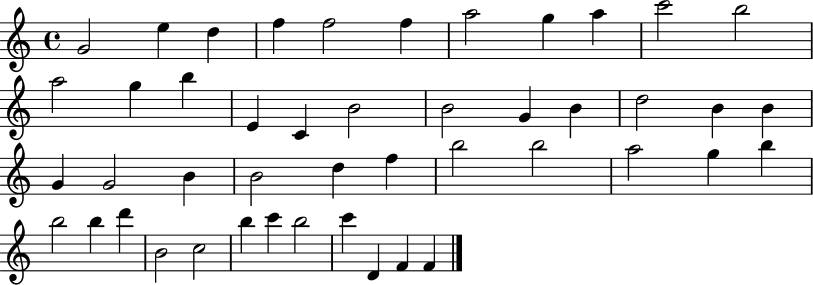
X:1
T:
M:C
L:1/8
K:C
G4 e2 d2 | f2 f4 f2 | a4 g2 a2 | c'4 b4 |
a4 g2 b2 | E2 C2 B4 | B4 G2 B2 | d4 B2 B2 |
G2 G4 B2 | B4 d2 f2 | b4 b4 | a4 g2 b2 |
b4 b2 d'2 | B4 c4 | b2 c'2 b4 | c'2 D2 F2 F2 |]